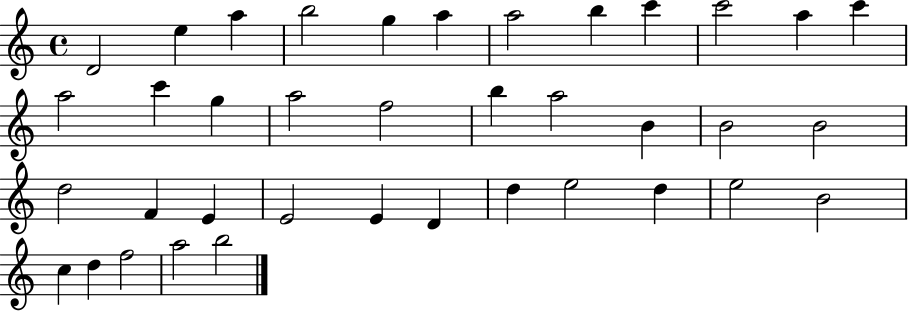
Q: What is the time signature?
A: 4/4